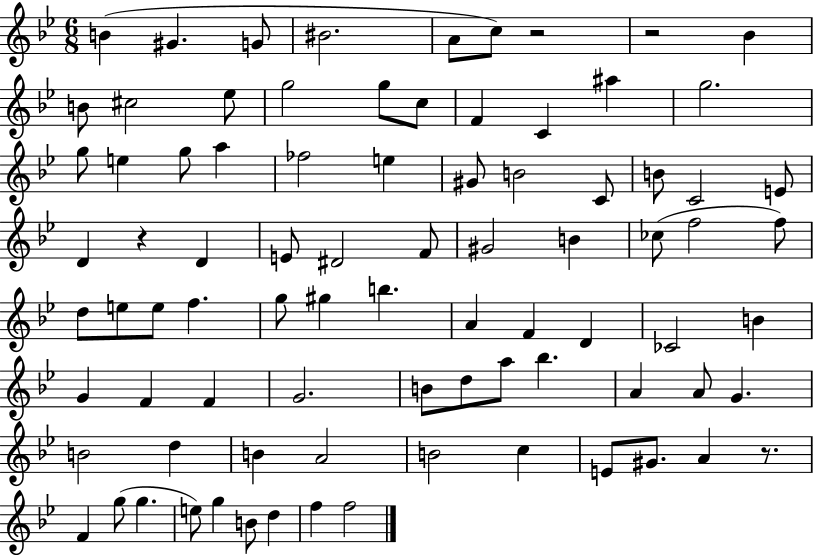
B4/q G#4/q. G4/e B#4/h. A4/e C5/e R/h R/h Bb4/q B4/e C#5/h Eb5/e G5/h G5/e C5/e F4/q C4/q A#5/q G5/h. G5/e E5/q G5/e A5/q Fb5/h E5/q G#4/e B4/h C4/e B4/e C4/h E4/e D4/q R/q D4/q E4/e D#4/h F4/e G#4/h B4/q Cb5/e F5/h F5/e D5/e E5/e E5/e F5/q. G5/e G#5/q B5/q. A4/q F4/q D4/q Cb4/h B4/q G4/q F4/q F4/q G4/h. B4/e D5/e A5/e Bb5/q. A4/q A4/e G4/q. B4/h D5/q B4/q A4/h B4/h C5/q E4/e G#4/e. A4/q R/e. F4/q G5/e G5/q. E5/e G5/q B4/e D5/q F5/q F5/h